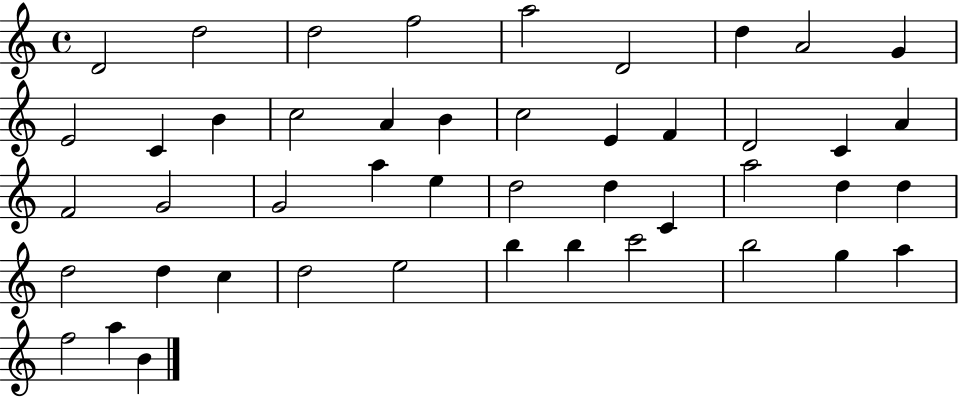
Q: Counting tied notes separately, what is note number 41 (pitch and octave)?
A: B5